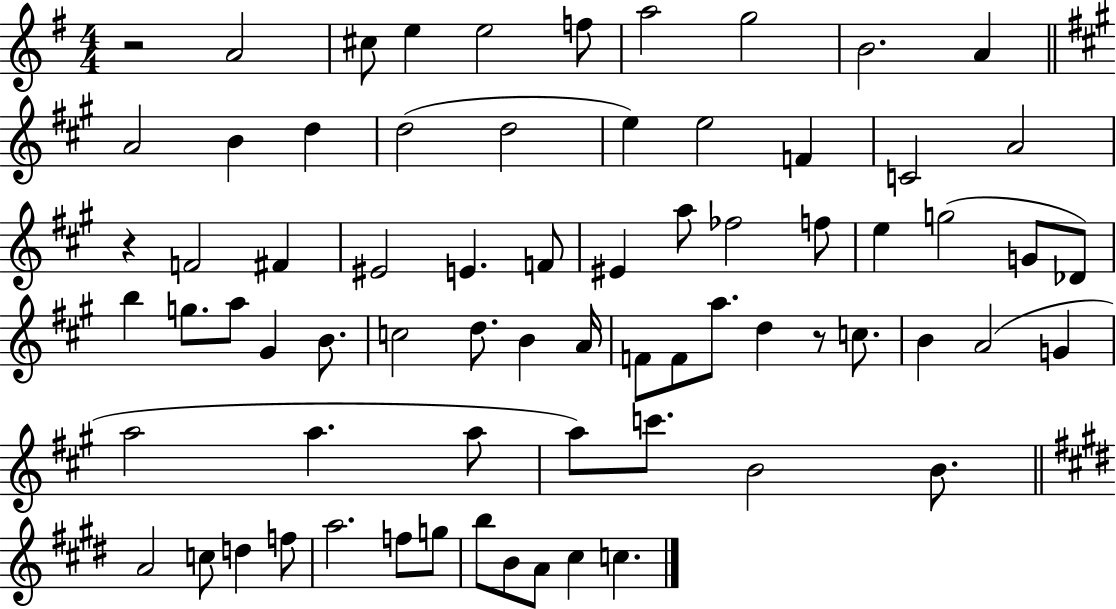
R/h A4/h C#5/e E5/q E5/h F5/e A5/h G5/h B4/h. A4/q A4/h B4/q D5/q D5/h D5/h E5/q E5/h F4/q C4/h A4/h R/q F4/h F#4/q E#4/h E4/q. F4/e E#4/q A5/e Fb5/h F5/e E5/q G5/h G4/e Db4/e B5/q G5/e. A5/e G#4/q B4/e. C5/h D5/e. B4/q A4/s F4/e F4/e A5/e. D5/q R/e C5/e. B4/q A4/h G4/q A5/h A5/q. A5/e A5/e C6/e. B4/h B4/e. A4/h C5/e D5/q F5/e A5/h. F5/e G5/e B5/e B4/e A4/e C#5/q C5/q.